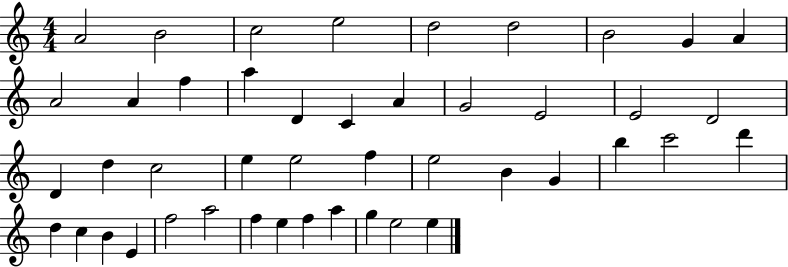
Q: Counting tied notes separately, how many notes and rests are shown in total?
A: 45